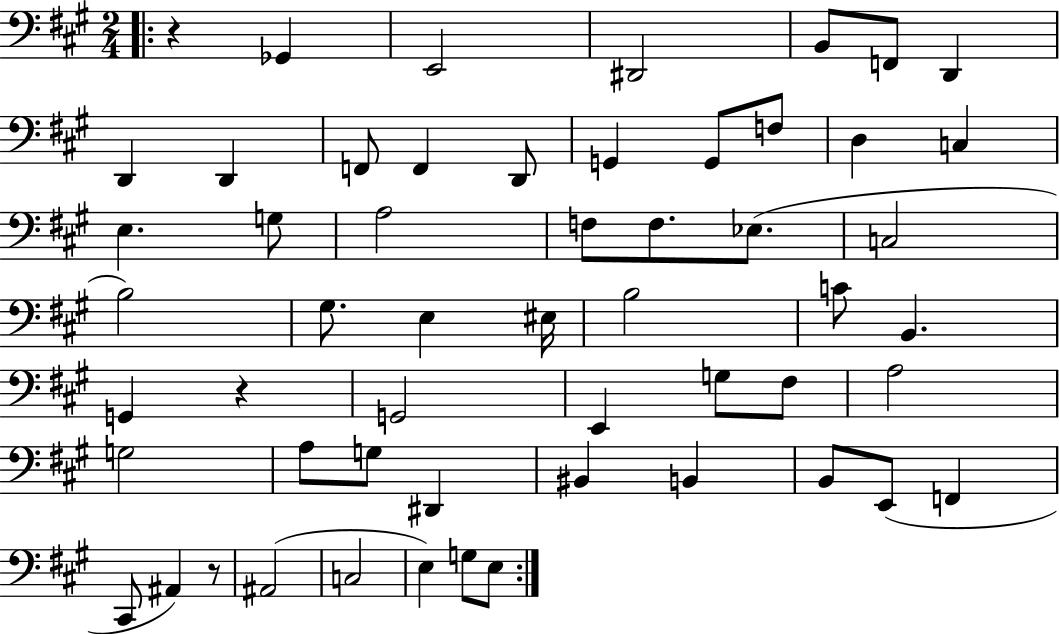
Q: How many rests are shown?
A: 3